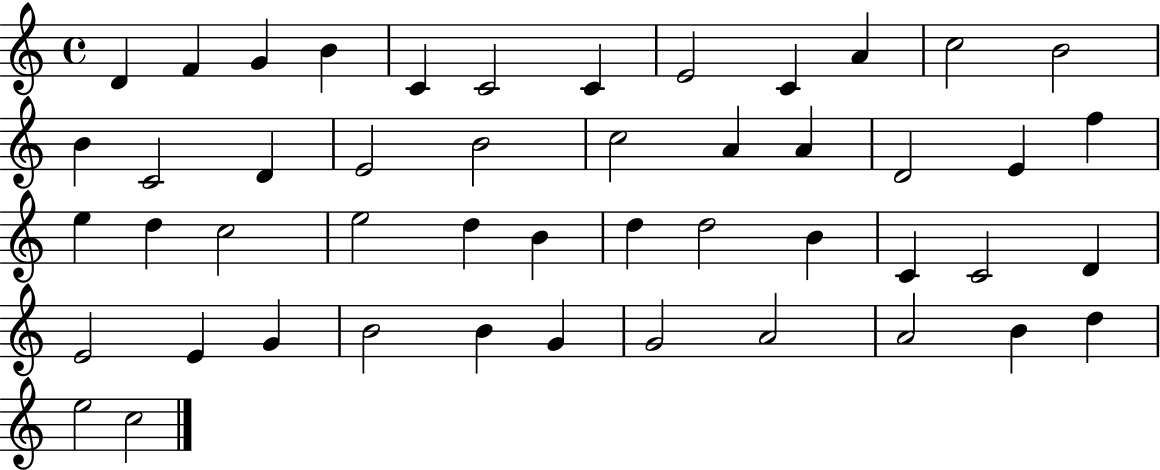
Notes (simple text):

D4/q F4/q G4/q B4/q C4/q C4/h C4/q E4/h C4/q A4/q C5/h B4/h B4/q C4/h D4/q E4/h B4/h C5/h A4/q A4/q D4/h E4/q F5/q E5/q D5/q C5/h E5/h D5/q B4/q D5/q D5/h B4/q C4/q C4/h D4/q E4/h E4/q G4/q B4/h B4/q G4/q G4/h A4/h A4/h B4/q D5/q E5/h C5/h